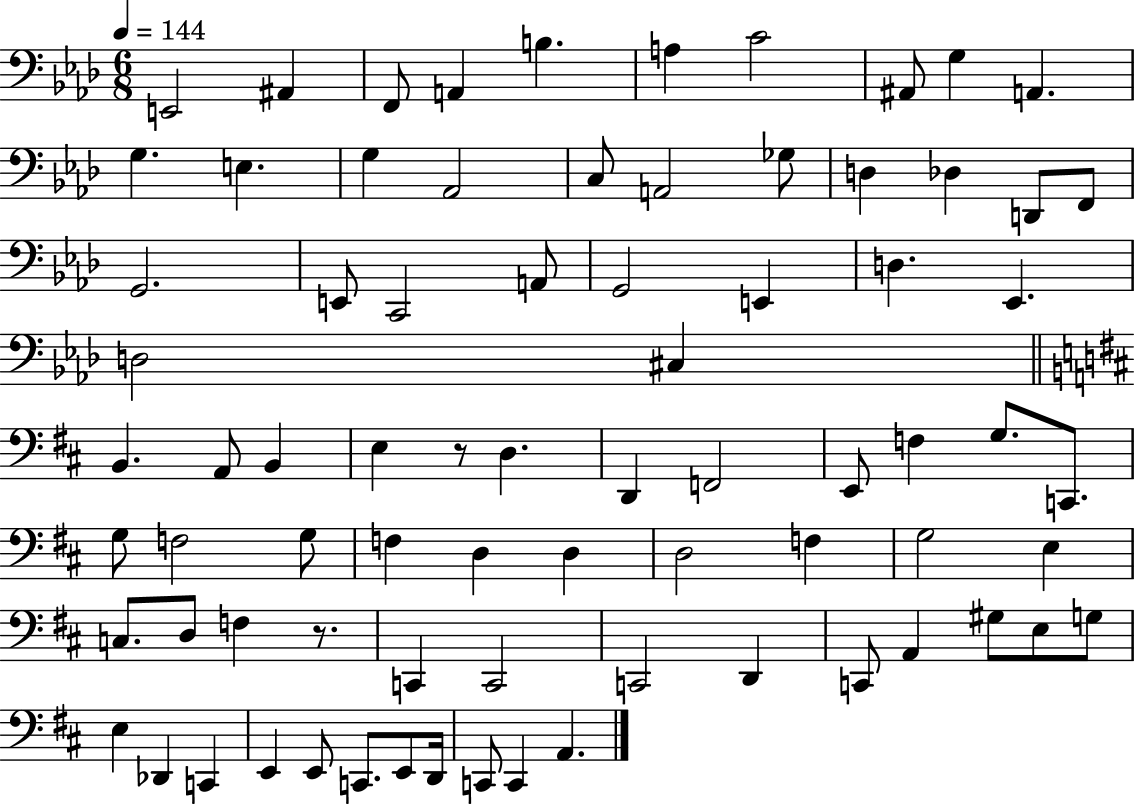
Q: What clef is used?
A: bass